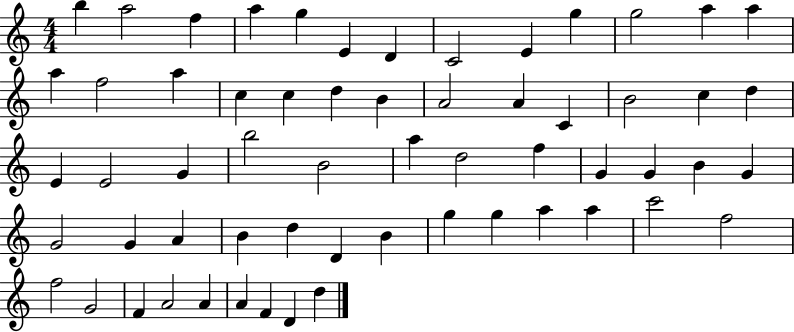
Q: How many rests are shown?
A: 0